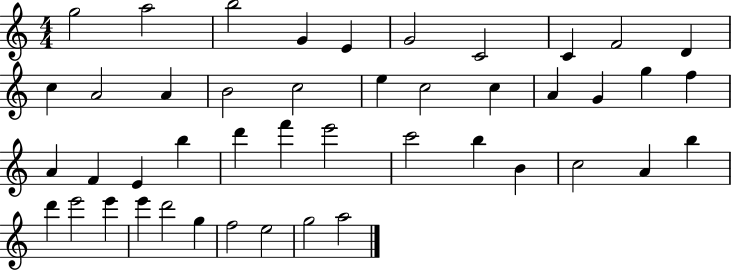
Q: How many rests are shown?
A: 0